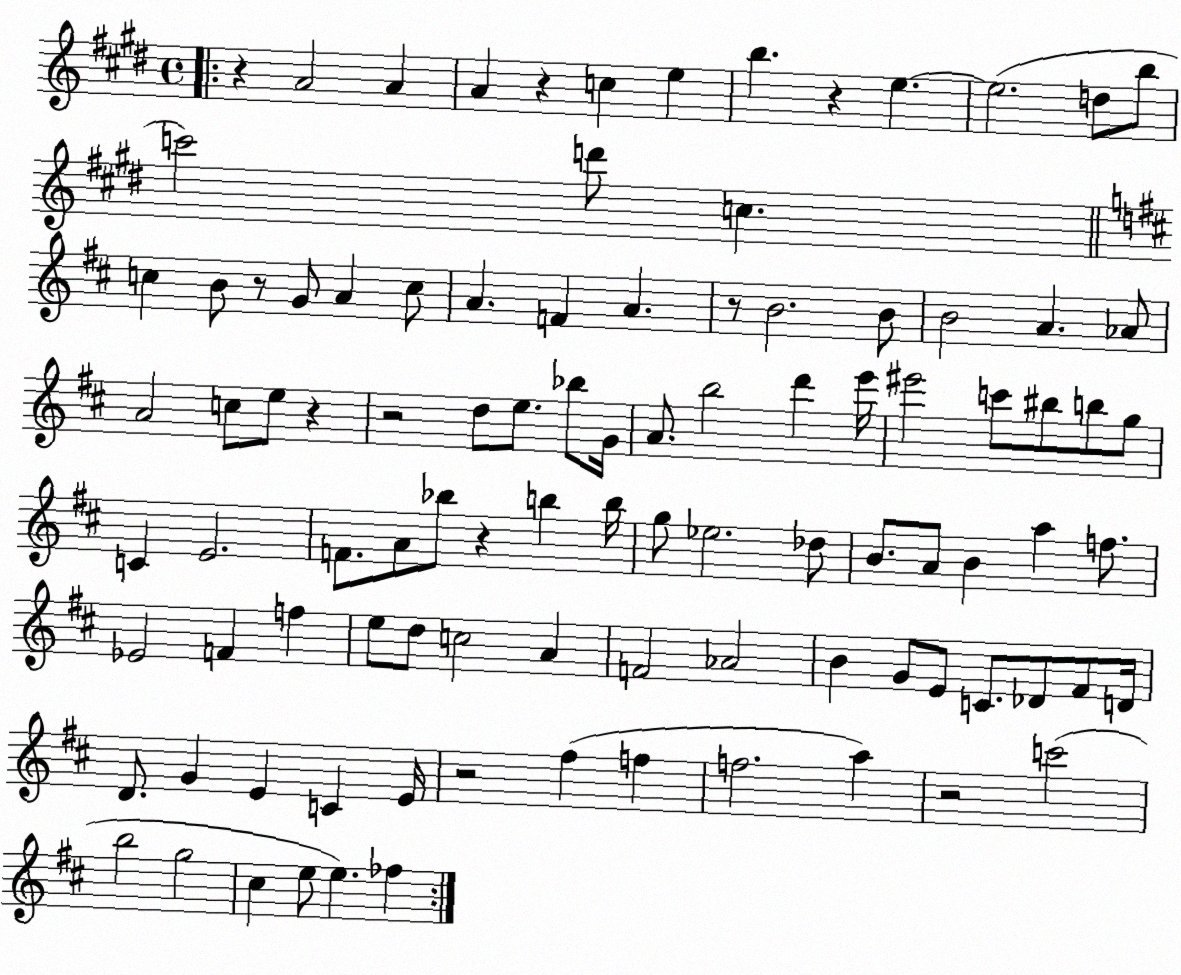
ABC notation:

X:1
T:
M:C
L:1/8
K:E
|: z2 A4 A2 | A2 z2 =c2 e2 | b3 z2 e3- | (e6 =d b |
=c'4) =d' =c3 ||
K:D
=c2 B z G A2 =c | A3 =F2 A3 | z B6 B | B4 A3 _A |
A4 =c e z2 | z4 d e3/2 _b G/2 | A3/2 b4 d'2 e'/2 | ^e'4 =c' ^b =b g |
=C2 E6 | =F3/2 A _b z2 =b2 =b/2 | g _e6 _d | B3/2 A B2 a2 =f3/2 |
_E4 =F2 =f2 | e d =c4 A2 | =F4 _A4 | B2 G E =C3/2 _D F =D/2 |
D3/2 G2 E2 =C2 E/2 | z4 (f2 =f2 | =f6 a2) | z4 (=c'4 |
b4 g4 | c2 e e3) _f2 :|